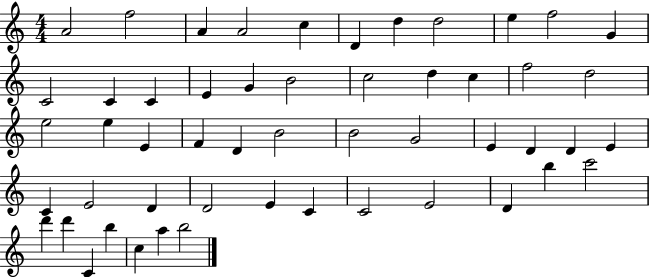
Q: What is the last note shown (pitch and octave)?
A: B5